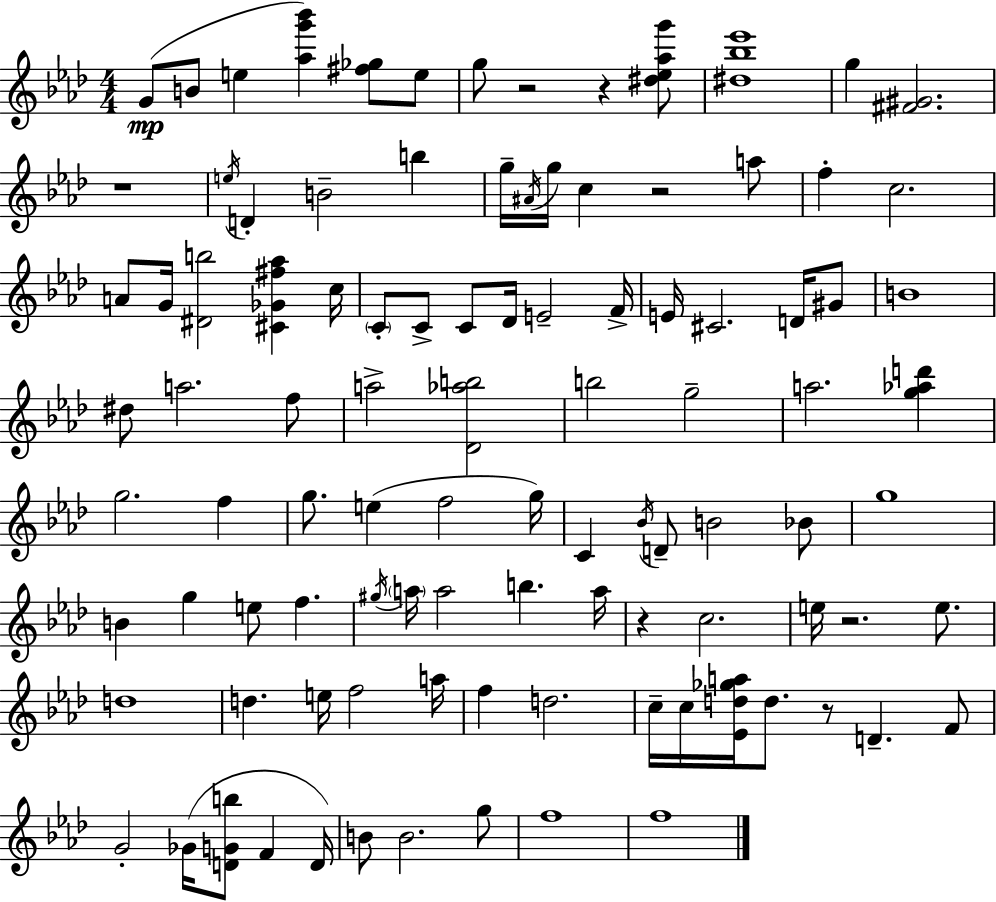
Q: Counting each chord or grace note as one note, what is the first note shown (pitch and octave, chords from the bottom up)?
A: G4